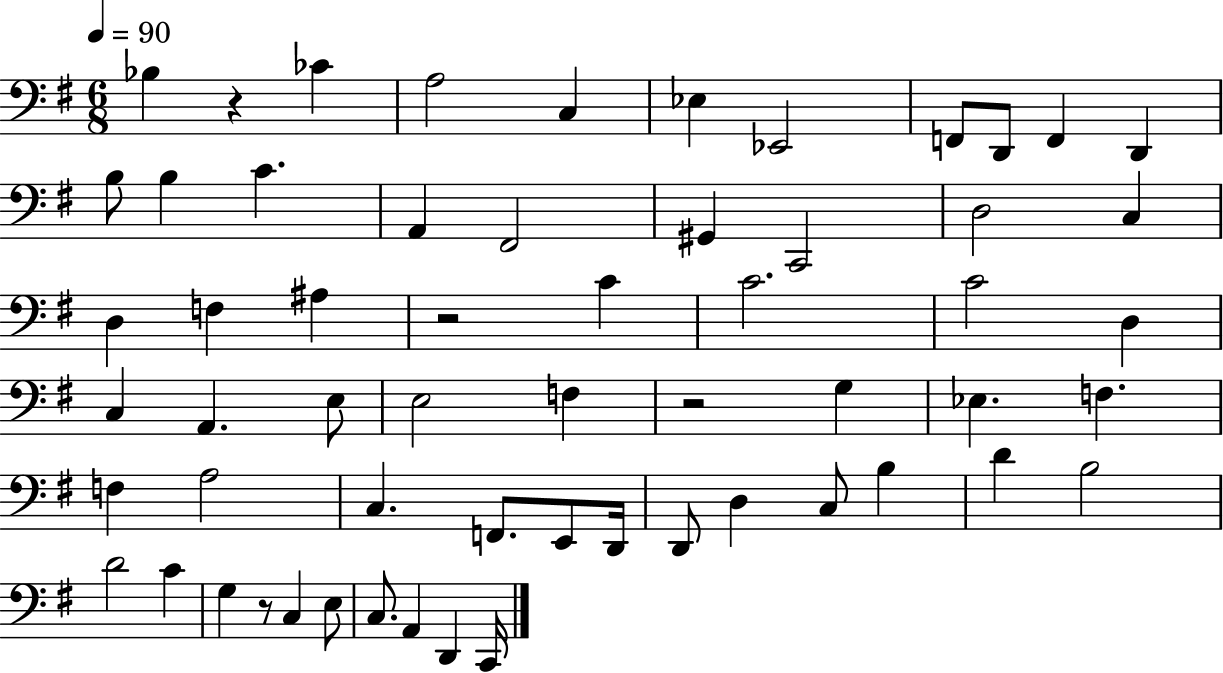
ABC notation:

X:1
T:
M:6/8
L:1/8
Q:1/4=90
K:G clef=bass
_B,2 z2 _C2 | A,4 C,2 | _E,2 _E,,4 | =F,, D,, =F,,2 D,,2 |
B, B,2 C3 | A,,2 F,,4 | ^G,,2 C,,4 | D,4 C,2 |
D,2 =F,2 ^A,2 | z4 C2 | C6 | C4 D,2 |
C,2 A,,3 E, | E,4 =F,2 | z4 G,2 | _E,3 =F,3 |
=F,2 A,4 | C,3 =F,,3/2 E,, D,,/2 | D,, D,2 C, B,2 | D2 B,4 |
D4 C2 | G,2 z C,2 E, | C,3/2 A,,2 D,,2 C,,/2 |]